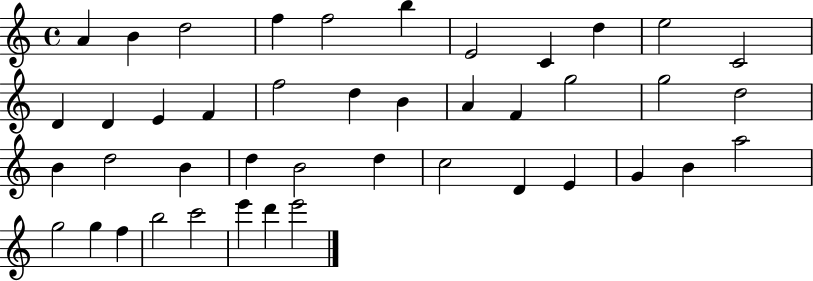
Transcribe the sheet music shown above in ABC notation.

X:1
T:
M:C
L:1/8
K:C
A2 B2 d4 | f2 f4 b2 | E4 C2 d2 | e4 C4 |
D2 D2 E2 F2 | f4 d2 B2 | A2 F2 g4 | g4 d4 |
B2 d4 B2 | d2 B4 d2 | c4 D2 E2 | G2 B2 a4 |
g4 g2 f2 | b4 c'4 | e'2 d'2 e'4 |]